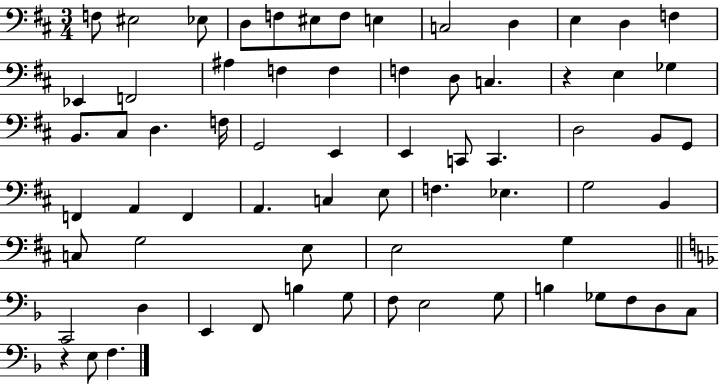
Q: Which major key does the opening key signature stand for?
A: D major